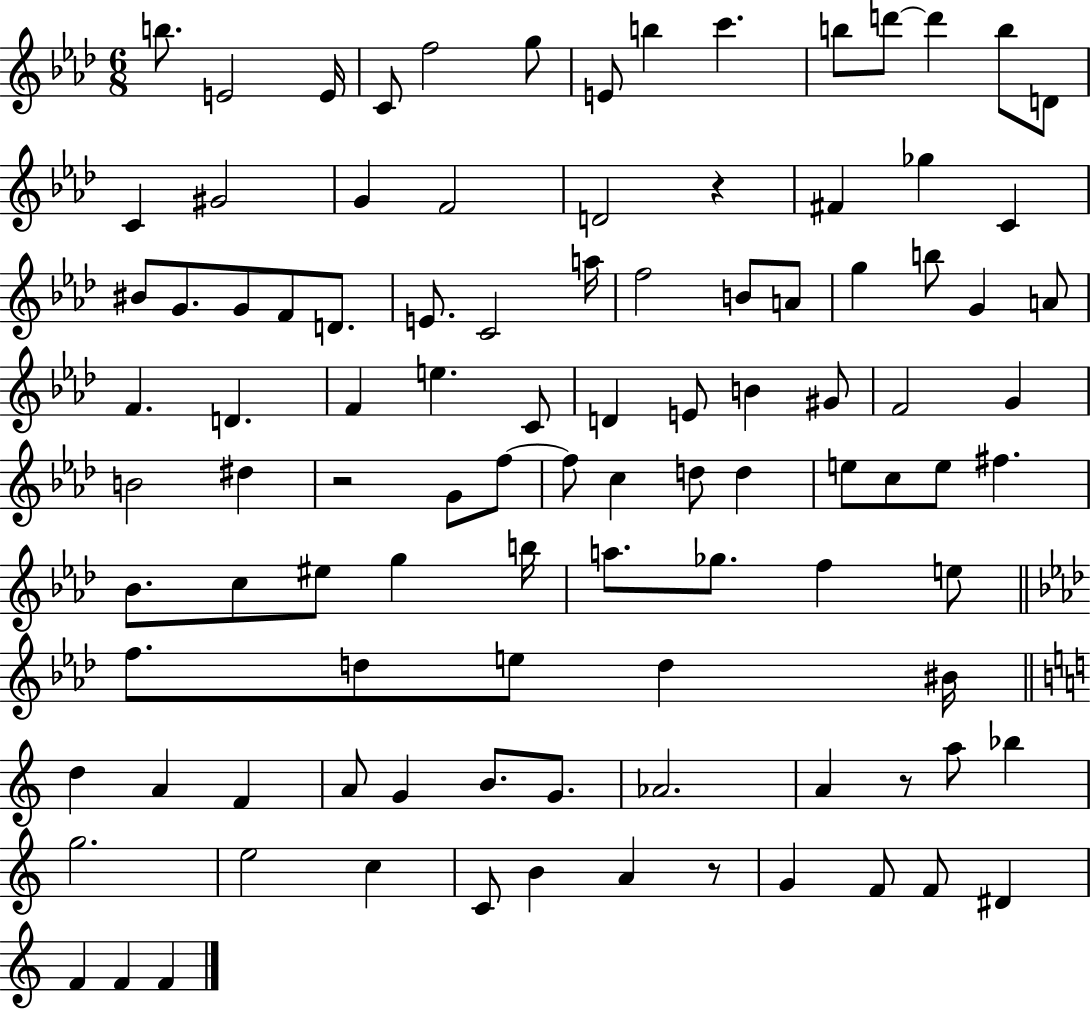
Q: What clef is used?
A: treble